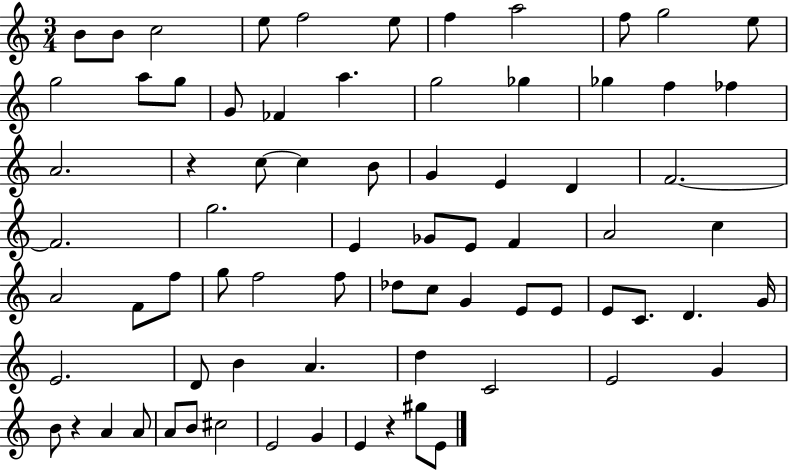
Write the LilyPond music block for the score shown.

{
  \clef treble
  \numericTimeSignature
  \time 3/4
  \key c \major
  b'8 b'8 c''2 | e''8 f''2 e''8 | f''4 a''2 | f''8 g''2 e''8 | \break g''2 a''8 g''8 | g'8 fes'4 a''4. | g''2 ges''4 | ges''4 f''4 fes''4 | \break a'2. | r4 c''8~ c''4 b'8 | g'4 e'4 d'4 | f'2.~ | \break f'2. | g''2. | e'4 ges'8 e'8 f'4 | a'2 c''4 | \break a'2 f'8 f''8 | g''8 f''2 f''8 | des''8 c''8 g'4 e'8 e'8 | e'8 c'8. d'4. g'16 | \break e'2. | d'8 b'4 a'4. | d''4 c'2 | e'2 g'4 | \break b'8 r4 a'4 a'8 | a'8 b'8 cis''2 | e'2 g'4 | e'4 r4 gis''8 e'8 | \break \bar "|."
}